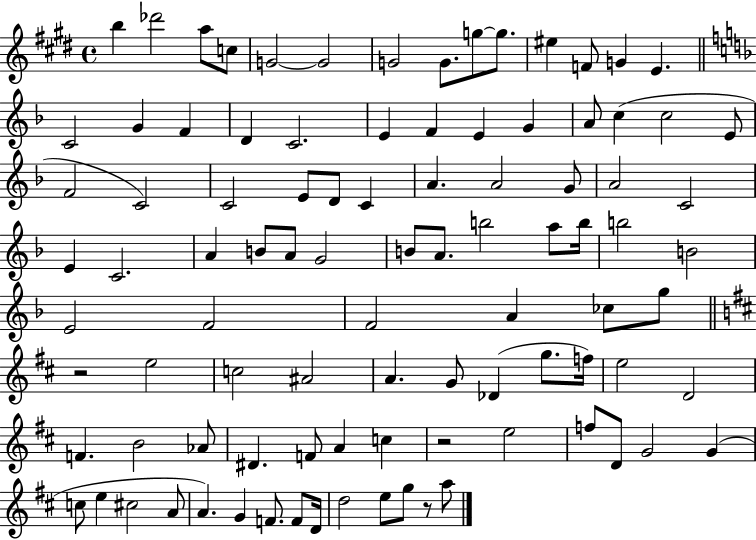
B5/q Db6/h A5/e C5/e G4/h G4/h G4/h G4/e. G5/e G5/e. E#5/q F4/e G4/q E4/q. C4/h G4/q F4/q D4/q C4/h. E4/q F4/q E4/q G4/q A4/e C5/q C5/h E4/e F4/h C4/h C4/h E4/e D4/e C4/q A4/q. A4/h G4/e A4/h C4/h E4/q C4/h. A4/q B4/e A4/e G4/h B4/e A4/e. B5/h A5/e B5/s B5/h B4/h E4/h F4/h F4/h A4/q Cb5/e G5/e R/h E5/h C5/h A#4/h A4/q. G4/e Db4/q G5/e. F5/s E5/h D4/h F4/q. B4/h Ab4/e D#4/q. F4/e A4/q C5/q R/h E5/h F5/e D4/e G4/h G4/q C5/e E5/q C#5/h A4/e A4/q. G4/q F4/e. F4/e D4/s D5/h E5/e G5/e R/e A5/e